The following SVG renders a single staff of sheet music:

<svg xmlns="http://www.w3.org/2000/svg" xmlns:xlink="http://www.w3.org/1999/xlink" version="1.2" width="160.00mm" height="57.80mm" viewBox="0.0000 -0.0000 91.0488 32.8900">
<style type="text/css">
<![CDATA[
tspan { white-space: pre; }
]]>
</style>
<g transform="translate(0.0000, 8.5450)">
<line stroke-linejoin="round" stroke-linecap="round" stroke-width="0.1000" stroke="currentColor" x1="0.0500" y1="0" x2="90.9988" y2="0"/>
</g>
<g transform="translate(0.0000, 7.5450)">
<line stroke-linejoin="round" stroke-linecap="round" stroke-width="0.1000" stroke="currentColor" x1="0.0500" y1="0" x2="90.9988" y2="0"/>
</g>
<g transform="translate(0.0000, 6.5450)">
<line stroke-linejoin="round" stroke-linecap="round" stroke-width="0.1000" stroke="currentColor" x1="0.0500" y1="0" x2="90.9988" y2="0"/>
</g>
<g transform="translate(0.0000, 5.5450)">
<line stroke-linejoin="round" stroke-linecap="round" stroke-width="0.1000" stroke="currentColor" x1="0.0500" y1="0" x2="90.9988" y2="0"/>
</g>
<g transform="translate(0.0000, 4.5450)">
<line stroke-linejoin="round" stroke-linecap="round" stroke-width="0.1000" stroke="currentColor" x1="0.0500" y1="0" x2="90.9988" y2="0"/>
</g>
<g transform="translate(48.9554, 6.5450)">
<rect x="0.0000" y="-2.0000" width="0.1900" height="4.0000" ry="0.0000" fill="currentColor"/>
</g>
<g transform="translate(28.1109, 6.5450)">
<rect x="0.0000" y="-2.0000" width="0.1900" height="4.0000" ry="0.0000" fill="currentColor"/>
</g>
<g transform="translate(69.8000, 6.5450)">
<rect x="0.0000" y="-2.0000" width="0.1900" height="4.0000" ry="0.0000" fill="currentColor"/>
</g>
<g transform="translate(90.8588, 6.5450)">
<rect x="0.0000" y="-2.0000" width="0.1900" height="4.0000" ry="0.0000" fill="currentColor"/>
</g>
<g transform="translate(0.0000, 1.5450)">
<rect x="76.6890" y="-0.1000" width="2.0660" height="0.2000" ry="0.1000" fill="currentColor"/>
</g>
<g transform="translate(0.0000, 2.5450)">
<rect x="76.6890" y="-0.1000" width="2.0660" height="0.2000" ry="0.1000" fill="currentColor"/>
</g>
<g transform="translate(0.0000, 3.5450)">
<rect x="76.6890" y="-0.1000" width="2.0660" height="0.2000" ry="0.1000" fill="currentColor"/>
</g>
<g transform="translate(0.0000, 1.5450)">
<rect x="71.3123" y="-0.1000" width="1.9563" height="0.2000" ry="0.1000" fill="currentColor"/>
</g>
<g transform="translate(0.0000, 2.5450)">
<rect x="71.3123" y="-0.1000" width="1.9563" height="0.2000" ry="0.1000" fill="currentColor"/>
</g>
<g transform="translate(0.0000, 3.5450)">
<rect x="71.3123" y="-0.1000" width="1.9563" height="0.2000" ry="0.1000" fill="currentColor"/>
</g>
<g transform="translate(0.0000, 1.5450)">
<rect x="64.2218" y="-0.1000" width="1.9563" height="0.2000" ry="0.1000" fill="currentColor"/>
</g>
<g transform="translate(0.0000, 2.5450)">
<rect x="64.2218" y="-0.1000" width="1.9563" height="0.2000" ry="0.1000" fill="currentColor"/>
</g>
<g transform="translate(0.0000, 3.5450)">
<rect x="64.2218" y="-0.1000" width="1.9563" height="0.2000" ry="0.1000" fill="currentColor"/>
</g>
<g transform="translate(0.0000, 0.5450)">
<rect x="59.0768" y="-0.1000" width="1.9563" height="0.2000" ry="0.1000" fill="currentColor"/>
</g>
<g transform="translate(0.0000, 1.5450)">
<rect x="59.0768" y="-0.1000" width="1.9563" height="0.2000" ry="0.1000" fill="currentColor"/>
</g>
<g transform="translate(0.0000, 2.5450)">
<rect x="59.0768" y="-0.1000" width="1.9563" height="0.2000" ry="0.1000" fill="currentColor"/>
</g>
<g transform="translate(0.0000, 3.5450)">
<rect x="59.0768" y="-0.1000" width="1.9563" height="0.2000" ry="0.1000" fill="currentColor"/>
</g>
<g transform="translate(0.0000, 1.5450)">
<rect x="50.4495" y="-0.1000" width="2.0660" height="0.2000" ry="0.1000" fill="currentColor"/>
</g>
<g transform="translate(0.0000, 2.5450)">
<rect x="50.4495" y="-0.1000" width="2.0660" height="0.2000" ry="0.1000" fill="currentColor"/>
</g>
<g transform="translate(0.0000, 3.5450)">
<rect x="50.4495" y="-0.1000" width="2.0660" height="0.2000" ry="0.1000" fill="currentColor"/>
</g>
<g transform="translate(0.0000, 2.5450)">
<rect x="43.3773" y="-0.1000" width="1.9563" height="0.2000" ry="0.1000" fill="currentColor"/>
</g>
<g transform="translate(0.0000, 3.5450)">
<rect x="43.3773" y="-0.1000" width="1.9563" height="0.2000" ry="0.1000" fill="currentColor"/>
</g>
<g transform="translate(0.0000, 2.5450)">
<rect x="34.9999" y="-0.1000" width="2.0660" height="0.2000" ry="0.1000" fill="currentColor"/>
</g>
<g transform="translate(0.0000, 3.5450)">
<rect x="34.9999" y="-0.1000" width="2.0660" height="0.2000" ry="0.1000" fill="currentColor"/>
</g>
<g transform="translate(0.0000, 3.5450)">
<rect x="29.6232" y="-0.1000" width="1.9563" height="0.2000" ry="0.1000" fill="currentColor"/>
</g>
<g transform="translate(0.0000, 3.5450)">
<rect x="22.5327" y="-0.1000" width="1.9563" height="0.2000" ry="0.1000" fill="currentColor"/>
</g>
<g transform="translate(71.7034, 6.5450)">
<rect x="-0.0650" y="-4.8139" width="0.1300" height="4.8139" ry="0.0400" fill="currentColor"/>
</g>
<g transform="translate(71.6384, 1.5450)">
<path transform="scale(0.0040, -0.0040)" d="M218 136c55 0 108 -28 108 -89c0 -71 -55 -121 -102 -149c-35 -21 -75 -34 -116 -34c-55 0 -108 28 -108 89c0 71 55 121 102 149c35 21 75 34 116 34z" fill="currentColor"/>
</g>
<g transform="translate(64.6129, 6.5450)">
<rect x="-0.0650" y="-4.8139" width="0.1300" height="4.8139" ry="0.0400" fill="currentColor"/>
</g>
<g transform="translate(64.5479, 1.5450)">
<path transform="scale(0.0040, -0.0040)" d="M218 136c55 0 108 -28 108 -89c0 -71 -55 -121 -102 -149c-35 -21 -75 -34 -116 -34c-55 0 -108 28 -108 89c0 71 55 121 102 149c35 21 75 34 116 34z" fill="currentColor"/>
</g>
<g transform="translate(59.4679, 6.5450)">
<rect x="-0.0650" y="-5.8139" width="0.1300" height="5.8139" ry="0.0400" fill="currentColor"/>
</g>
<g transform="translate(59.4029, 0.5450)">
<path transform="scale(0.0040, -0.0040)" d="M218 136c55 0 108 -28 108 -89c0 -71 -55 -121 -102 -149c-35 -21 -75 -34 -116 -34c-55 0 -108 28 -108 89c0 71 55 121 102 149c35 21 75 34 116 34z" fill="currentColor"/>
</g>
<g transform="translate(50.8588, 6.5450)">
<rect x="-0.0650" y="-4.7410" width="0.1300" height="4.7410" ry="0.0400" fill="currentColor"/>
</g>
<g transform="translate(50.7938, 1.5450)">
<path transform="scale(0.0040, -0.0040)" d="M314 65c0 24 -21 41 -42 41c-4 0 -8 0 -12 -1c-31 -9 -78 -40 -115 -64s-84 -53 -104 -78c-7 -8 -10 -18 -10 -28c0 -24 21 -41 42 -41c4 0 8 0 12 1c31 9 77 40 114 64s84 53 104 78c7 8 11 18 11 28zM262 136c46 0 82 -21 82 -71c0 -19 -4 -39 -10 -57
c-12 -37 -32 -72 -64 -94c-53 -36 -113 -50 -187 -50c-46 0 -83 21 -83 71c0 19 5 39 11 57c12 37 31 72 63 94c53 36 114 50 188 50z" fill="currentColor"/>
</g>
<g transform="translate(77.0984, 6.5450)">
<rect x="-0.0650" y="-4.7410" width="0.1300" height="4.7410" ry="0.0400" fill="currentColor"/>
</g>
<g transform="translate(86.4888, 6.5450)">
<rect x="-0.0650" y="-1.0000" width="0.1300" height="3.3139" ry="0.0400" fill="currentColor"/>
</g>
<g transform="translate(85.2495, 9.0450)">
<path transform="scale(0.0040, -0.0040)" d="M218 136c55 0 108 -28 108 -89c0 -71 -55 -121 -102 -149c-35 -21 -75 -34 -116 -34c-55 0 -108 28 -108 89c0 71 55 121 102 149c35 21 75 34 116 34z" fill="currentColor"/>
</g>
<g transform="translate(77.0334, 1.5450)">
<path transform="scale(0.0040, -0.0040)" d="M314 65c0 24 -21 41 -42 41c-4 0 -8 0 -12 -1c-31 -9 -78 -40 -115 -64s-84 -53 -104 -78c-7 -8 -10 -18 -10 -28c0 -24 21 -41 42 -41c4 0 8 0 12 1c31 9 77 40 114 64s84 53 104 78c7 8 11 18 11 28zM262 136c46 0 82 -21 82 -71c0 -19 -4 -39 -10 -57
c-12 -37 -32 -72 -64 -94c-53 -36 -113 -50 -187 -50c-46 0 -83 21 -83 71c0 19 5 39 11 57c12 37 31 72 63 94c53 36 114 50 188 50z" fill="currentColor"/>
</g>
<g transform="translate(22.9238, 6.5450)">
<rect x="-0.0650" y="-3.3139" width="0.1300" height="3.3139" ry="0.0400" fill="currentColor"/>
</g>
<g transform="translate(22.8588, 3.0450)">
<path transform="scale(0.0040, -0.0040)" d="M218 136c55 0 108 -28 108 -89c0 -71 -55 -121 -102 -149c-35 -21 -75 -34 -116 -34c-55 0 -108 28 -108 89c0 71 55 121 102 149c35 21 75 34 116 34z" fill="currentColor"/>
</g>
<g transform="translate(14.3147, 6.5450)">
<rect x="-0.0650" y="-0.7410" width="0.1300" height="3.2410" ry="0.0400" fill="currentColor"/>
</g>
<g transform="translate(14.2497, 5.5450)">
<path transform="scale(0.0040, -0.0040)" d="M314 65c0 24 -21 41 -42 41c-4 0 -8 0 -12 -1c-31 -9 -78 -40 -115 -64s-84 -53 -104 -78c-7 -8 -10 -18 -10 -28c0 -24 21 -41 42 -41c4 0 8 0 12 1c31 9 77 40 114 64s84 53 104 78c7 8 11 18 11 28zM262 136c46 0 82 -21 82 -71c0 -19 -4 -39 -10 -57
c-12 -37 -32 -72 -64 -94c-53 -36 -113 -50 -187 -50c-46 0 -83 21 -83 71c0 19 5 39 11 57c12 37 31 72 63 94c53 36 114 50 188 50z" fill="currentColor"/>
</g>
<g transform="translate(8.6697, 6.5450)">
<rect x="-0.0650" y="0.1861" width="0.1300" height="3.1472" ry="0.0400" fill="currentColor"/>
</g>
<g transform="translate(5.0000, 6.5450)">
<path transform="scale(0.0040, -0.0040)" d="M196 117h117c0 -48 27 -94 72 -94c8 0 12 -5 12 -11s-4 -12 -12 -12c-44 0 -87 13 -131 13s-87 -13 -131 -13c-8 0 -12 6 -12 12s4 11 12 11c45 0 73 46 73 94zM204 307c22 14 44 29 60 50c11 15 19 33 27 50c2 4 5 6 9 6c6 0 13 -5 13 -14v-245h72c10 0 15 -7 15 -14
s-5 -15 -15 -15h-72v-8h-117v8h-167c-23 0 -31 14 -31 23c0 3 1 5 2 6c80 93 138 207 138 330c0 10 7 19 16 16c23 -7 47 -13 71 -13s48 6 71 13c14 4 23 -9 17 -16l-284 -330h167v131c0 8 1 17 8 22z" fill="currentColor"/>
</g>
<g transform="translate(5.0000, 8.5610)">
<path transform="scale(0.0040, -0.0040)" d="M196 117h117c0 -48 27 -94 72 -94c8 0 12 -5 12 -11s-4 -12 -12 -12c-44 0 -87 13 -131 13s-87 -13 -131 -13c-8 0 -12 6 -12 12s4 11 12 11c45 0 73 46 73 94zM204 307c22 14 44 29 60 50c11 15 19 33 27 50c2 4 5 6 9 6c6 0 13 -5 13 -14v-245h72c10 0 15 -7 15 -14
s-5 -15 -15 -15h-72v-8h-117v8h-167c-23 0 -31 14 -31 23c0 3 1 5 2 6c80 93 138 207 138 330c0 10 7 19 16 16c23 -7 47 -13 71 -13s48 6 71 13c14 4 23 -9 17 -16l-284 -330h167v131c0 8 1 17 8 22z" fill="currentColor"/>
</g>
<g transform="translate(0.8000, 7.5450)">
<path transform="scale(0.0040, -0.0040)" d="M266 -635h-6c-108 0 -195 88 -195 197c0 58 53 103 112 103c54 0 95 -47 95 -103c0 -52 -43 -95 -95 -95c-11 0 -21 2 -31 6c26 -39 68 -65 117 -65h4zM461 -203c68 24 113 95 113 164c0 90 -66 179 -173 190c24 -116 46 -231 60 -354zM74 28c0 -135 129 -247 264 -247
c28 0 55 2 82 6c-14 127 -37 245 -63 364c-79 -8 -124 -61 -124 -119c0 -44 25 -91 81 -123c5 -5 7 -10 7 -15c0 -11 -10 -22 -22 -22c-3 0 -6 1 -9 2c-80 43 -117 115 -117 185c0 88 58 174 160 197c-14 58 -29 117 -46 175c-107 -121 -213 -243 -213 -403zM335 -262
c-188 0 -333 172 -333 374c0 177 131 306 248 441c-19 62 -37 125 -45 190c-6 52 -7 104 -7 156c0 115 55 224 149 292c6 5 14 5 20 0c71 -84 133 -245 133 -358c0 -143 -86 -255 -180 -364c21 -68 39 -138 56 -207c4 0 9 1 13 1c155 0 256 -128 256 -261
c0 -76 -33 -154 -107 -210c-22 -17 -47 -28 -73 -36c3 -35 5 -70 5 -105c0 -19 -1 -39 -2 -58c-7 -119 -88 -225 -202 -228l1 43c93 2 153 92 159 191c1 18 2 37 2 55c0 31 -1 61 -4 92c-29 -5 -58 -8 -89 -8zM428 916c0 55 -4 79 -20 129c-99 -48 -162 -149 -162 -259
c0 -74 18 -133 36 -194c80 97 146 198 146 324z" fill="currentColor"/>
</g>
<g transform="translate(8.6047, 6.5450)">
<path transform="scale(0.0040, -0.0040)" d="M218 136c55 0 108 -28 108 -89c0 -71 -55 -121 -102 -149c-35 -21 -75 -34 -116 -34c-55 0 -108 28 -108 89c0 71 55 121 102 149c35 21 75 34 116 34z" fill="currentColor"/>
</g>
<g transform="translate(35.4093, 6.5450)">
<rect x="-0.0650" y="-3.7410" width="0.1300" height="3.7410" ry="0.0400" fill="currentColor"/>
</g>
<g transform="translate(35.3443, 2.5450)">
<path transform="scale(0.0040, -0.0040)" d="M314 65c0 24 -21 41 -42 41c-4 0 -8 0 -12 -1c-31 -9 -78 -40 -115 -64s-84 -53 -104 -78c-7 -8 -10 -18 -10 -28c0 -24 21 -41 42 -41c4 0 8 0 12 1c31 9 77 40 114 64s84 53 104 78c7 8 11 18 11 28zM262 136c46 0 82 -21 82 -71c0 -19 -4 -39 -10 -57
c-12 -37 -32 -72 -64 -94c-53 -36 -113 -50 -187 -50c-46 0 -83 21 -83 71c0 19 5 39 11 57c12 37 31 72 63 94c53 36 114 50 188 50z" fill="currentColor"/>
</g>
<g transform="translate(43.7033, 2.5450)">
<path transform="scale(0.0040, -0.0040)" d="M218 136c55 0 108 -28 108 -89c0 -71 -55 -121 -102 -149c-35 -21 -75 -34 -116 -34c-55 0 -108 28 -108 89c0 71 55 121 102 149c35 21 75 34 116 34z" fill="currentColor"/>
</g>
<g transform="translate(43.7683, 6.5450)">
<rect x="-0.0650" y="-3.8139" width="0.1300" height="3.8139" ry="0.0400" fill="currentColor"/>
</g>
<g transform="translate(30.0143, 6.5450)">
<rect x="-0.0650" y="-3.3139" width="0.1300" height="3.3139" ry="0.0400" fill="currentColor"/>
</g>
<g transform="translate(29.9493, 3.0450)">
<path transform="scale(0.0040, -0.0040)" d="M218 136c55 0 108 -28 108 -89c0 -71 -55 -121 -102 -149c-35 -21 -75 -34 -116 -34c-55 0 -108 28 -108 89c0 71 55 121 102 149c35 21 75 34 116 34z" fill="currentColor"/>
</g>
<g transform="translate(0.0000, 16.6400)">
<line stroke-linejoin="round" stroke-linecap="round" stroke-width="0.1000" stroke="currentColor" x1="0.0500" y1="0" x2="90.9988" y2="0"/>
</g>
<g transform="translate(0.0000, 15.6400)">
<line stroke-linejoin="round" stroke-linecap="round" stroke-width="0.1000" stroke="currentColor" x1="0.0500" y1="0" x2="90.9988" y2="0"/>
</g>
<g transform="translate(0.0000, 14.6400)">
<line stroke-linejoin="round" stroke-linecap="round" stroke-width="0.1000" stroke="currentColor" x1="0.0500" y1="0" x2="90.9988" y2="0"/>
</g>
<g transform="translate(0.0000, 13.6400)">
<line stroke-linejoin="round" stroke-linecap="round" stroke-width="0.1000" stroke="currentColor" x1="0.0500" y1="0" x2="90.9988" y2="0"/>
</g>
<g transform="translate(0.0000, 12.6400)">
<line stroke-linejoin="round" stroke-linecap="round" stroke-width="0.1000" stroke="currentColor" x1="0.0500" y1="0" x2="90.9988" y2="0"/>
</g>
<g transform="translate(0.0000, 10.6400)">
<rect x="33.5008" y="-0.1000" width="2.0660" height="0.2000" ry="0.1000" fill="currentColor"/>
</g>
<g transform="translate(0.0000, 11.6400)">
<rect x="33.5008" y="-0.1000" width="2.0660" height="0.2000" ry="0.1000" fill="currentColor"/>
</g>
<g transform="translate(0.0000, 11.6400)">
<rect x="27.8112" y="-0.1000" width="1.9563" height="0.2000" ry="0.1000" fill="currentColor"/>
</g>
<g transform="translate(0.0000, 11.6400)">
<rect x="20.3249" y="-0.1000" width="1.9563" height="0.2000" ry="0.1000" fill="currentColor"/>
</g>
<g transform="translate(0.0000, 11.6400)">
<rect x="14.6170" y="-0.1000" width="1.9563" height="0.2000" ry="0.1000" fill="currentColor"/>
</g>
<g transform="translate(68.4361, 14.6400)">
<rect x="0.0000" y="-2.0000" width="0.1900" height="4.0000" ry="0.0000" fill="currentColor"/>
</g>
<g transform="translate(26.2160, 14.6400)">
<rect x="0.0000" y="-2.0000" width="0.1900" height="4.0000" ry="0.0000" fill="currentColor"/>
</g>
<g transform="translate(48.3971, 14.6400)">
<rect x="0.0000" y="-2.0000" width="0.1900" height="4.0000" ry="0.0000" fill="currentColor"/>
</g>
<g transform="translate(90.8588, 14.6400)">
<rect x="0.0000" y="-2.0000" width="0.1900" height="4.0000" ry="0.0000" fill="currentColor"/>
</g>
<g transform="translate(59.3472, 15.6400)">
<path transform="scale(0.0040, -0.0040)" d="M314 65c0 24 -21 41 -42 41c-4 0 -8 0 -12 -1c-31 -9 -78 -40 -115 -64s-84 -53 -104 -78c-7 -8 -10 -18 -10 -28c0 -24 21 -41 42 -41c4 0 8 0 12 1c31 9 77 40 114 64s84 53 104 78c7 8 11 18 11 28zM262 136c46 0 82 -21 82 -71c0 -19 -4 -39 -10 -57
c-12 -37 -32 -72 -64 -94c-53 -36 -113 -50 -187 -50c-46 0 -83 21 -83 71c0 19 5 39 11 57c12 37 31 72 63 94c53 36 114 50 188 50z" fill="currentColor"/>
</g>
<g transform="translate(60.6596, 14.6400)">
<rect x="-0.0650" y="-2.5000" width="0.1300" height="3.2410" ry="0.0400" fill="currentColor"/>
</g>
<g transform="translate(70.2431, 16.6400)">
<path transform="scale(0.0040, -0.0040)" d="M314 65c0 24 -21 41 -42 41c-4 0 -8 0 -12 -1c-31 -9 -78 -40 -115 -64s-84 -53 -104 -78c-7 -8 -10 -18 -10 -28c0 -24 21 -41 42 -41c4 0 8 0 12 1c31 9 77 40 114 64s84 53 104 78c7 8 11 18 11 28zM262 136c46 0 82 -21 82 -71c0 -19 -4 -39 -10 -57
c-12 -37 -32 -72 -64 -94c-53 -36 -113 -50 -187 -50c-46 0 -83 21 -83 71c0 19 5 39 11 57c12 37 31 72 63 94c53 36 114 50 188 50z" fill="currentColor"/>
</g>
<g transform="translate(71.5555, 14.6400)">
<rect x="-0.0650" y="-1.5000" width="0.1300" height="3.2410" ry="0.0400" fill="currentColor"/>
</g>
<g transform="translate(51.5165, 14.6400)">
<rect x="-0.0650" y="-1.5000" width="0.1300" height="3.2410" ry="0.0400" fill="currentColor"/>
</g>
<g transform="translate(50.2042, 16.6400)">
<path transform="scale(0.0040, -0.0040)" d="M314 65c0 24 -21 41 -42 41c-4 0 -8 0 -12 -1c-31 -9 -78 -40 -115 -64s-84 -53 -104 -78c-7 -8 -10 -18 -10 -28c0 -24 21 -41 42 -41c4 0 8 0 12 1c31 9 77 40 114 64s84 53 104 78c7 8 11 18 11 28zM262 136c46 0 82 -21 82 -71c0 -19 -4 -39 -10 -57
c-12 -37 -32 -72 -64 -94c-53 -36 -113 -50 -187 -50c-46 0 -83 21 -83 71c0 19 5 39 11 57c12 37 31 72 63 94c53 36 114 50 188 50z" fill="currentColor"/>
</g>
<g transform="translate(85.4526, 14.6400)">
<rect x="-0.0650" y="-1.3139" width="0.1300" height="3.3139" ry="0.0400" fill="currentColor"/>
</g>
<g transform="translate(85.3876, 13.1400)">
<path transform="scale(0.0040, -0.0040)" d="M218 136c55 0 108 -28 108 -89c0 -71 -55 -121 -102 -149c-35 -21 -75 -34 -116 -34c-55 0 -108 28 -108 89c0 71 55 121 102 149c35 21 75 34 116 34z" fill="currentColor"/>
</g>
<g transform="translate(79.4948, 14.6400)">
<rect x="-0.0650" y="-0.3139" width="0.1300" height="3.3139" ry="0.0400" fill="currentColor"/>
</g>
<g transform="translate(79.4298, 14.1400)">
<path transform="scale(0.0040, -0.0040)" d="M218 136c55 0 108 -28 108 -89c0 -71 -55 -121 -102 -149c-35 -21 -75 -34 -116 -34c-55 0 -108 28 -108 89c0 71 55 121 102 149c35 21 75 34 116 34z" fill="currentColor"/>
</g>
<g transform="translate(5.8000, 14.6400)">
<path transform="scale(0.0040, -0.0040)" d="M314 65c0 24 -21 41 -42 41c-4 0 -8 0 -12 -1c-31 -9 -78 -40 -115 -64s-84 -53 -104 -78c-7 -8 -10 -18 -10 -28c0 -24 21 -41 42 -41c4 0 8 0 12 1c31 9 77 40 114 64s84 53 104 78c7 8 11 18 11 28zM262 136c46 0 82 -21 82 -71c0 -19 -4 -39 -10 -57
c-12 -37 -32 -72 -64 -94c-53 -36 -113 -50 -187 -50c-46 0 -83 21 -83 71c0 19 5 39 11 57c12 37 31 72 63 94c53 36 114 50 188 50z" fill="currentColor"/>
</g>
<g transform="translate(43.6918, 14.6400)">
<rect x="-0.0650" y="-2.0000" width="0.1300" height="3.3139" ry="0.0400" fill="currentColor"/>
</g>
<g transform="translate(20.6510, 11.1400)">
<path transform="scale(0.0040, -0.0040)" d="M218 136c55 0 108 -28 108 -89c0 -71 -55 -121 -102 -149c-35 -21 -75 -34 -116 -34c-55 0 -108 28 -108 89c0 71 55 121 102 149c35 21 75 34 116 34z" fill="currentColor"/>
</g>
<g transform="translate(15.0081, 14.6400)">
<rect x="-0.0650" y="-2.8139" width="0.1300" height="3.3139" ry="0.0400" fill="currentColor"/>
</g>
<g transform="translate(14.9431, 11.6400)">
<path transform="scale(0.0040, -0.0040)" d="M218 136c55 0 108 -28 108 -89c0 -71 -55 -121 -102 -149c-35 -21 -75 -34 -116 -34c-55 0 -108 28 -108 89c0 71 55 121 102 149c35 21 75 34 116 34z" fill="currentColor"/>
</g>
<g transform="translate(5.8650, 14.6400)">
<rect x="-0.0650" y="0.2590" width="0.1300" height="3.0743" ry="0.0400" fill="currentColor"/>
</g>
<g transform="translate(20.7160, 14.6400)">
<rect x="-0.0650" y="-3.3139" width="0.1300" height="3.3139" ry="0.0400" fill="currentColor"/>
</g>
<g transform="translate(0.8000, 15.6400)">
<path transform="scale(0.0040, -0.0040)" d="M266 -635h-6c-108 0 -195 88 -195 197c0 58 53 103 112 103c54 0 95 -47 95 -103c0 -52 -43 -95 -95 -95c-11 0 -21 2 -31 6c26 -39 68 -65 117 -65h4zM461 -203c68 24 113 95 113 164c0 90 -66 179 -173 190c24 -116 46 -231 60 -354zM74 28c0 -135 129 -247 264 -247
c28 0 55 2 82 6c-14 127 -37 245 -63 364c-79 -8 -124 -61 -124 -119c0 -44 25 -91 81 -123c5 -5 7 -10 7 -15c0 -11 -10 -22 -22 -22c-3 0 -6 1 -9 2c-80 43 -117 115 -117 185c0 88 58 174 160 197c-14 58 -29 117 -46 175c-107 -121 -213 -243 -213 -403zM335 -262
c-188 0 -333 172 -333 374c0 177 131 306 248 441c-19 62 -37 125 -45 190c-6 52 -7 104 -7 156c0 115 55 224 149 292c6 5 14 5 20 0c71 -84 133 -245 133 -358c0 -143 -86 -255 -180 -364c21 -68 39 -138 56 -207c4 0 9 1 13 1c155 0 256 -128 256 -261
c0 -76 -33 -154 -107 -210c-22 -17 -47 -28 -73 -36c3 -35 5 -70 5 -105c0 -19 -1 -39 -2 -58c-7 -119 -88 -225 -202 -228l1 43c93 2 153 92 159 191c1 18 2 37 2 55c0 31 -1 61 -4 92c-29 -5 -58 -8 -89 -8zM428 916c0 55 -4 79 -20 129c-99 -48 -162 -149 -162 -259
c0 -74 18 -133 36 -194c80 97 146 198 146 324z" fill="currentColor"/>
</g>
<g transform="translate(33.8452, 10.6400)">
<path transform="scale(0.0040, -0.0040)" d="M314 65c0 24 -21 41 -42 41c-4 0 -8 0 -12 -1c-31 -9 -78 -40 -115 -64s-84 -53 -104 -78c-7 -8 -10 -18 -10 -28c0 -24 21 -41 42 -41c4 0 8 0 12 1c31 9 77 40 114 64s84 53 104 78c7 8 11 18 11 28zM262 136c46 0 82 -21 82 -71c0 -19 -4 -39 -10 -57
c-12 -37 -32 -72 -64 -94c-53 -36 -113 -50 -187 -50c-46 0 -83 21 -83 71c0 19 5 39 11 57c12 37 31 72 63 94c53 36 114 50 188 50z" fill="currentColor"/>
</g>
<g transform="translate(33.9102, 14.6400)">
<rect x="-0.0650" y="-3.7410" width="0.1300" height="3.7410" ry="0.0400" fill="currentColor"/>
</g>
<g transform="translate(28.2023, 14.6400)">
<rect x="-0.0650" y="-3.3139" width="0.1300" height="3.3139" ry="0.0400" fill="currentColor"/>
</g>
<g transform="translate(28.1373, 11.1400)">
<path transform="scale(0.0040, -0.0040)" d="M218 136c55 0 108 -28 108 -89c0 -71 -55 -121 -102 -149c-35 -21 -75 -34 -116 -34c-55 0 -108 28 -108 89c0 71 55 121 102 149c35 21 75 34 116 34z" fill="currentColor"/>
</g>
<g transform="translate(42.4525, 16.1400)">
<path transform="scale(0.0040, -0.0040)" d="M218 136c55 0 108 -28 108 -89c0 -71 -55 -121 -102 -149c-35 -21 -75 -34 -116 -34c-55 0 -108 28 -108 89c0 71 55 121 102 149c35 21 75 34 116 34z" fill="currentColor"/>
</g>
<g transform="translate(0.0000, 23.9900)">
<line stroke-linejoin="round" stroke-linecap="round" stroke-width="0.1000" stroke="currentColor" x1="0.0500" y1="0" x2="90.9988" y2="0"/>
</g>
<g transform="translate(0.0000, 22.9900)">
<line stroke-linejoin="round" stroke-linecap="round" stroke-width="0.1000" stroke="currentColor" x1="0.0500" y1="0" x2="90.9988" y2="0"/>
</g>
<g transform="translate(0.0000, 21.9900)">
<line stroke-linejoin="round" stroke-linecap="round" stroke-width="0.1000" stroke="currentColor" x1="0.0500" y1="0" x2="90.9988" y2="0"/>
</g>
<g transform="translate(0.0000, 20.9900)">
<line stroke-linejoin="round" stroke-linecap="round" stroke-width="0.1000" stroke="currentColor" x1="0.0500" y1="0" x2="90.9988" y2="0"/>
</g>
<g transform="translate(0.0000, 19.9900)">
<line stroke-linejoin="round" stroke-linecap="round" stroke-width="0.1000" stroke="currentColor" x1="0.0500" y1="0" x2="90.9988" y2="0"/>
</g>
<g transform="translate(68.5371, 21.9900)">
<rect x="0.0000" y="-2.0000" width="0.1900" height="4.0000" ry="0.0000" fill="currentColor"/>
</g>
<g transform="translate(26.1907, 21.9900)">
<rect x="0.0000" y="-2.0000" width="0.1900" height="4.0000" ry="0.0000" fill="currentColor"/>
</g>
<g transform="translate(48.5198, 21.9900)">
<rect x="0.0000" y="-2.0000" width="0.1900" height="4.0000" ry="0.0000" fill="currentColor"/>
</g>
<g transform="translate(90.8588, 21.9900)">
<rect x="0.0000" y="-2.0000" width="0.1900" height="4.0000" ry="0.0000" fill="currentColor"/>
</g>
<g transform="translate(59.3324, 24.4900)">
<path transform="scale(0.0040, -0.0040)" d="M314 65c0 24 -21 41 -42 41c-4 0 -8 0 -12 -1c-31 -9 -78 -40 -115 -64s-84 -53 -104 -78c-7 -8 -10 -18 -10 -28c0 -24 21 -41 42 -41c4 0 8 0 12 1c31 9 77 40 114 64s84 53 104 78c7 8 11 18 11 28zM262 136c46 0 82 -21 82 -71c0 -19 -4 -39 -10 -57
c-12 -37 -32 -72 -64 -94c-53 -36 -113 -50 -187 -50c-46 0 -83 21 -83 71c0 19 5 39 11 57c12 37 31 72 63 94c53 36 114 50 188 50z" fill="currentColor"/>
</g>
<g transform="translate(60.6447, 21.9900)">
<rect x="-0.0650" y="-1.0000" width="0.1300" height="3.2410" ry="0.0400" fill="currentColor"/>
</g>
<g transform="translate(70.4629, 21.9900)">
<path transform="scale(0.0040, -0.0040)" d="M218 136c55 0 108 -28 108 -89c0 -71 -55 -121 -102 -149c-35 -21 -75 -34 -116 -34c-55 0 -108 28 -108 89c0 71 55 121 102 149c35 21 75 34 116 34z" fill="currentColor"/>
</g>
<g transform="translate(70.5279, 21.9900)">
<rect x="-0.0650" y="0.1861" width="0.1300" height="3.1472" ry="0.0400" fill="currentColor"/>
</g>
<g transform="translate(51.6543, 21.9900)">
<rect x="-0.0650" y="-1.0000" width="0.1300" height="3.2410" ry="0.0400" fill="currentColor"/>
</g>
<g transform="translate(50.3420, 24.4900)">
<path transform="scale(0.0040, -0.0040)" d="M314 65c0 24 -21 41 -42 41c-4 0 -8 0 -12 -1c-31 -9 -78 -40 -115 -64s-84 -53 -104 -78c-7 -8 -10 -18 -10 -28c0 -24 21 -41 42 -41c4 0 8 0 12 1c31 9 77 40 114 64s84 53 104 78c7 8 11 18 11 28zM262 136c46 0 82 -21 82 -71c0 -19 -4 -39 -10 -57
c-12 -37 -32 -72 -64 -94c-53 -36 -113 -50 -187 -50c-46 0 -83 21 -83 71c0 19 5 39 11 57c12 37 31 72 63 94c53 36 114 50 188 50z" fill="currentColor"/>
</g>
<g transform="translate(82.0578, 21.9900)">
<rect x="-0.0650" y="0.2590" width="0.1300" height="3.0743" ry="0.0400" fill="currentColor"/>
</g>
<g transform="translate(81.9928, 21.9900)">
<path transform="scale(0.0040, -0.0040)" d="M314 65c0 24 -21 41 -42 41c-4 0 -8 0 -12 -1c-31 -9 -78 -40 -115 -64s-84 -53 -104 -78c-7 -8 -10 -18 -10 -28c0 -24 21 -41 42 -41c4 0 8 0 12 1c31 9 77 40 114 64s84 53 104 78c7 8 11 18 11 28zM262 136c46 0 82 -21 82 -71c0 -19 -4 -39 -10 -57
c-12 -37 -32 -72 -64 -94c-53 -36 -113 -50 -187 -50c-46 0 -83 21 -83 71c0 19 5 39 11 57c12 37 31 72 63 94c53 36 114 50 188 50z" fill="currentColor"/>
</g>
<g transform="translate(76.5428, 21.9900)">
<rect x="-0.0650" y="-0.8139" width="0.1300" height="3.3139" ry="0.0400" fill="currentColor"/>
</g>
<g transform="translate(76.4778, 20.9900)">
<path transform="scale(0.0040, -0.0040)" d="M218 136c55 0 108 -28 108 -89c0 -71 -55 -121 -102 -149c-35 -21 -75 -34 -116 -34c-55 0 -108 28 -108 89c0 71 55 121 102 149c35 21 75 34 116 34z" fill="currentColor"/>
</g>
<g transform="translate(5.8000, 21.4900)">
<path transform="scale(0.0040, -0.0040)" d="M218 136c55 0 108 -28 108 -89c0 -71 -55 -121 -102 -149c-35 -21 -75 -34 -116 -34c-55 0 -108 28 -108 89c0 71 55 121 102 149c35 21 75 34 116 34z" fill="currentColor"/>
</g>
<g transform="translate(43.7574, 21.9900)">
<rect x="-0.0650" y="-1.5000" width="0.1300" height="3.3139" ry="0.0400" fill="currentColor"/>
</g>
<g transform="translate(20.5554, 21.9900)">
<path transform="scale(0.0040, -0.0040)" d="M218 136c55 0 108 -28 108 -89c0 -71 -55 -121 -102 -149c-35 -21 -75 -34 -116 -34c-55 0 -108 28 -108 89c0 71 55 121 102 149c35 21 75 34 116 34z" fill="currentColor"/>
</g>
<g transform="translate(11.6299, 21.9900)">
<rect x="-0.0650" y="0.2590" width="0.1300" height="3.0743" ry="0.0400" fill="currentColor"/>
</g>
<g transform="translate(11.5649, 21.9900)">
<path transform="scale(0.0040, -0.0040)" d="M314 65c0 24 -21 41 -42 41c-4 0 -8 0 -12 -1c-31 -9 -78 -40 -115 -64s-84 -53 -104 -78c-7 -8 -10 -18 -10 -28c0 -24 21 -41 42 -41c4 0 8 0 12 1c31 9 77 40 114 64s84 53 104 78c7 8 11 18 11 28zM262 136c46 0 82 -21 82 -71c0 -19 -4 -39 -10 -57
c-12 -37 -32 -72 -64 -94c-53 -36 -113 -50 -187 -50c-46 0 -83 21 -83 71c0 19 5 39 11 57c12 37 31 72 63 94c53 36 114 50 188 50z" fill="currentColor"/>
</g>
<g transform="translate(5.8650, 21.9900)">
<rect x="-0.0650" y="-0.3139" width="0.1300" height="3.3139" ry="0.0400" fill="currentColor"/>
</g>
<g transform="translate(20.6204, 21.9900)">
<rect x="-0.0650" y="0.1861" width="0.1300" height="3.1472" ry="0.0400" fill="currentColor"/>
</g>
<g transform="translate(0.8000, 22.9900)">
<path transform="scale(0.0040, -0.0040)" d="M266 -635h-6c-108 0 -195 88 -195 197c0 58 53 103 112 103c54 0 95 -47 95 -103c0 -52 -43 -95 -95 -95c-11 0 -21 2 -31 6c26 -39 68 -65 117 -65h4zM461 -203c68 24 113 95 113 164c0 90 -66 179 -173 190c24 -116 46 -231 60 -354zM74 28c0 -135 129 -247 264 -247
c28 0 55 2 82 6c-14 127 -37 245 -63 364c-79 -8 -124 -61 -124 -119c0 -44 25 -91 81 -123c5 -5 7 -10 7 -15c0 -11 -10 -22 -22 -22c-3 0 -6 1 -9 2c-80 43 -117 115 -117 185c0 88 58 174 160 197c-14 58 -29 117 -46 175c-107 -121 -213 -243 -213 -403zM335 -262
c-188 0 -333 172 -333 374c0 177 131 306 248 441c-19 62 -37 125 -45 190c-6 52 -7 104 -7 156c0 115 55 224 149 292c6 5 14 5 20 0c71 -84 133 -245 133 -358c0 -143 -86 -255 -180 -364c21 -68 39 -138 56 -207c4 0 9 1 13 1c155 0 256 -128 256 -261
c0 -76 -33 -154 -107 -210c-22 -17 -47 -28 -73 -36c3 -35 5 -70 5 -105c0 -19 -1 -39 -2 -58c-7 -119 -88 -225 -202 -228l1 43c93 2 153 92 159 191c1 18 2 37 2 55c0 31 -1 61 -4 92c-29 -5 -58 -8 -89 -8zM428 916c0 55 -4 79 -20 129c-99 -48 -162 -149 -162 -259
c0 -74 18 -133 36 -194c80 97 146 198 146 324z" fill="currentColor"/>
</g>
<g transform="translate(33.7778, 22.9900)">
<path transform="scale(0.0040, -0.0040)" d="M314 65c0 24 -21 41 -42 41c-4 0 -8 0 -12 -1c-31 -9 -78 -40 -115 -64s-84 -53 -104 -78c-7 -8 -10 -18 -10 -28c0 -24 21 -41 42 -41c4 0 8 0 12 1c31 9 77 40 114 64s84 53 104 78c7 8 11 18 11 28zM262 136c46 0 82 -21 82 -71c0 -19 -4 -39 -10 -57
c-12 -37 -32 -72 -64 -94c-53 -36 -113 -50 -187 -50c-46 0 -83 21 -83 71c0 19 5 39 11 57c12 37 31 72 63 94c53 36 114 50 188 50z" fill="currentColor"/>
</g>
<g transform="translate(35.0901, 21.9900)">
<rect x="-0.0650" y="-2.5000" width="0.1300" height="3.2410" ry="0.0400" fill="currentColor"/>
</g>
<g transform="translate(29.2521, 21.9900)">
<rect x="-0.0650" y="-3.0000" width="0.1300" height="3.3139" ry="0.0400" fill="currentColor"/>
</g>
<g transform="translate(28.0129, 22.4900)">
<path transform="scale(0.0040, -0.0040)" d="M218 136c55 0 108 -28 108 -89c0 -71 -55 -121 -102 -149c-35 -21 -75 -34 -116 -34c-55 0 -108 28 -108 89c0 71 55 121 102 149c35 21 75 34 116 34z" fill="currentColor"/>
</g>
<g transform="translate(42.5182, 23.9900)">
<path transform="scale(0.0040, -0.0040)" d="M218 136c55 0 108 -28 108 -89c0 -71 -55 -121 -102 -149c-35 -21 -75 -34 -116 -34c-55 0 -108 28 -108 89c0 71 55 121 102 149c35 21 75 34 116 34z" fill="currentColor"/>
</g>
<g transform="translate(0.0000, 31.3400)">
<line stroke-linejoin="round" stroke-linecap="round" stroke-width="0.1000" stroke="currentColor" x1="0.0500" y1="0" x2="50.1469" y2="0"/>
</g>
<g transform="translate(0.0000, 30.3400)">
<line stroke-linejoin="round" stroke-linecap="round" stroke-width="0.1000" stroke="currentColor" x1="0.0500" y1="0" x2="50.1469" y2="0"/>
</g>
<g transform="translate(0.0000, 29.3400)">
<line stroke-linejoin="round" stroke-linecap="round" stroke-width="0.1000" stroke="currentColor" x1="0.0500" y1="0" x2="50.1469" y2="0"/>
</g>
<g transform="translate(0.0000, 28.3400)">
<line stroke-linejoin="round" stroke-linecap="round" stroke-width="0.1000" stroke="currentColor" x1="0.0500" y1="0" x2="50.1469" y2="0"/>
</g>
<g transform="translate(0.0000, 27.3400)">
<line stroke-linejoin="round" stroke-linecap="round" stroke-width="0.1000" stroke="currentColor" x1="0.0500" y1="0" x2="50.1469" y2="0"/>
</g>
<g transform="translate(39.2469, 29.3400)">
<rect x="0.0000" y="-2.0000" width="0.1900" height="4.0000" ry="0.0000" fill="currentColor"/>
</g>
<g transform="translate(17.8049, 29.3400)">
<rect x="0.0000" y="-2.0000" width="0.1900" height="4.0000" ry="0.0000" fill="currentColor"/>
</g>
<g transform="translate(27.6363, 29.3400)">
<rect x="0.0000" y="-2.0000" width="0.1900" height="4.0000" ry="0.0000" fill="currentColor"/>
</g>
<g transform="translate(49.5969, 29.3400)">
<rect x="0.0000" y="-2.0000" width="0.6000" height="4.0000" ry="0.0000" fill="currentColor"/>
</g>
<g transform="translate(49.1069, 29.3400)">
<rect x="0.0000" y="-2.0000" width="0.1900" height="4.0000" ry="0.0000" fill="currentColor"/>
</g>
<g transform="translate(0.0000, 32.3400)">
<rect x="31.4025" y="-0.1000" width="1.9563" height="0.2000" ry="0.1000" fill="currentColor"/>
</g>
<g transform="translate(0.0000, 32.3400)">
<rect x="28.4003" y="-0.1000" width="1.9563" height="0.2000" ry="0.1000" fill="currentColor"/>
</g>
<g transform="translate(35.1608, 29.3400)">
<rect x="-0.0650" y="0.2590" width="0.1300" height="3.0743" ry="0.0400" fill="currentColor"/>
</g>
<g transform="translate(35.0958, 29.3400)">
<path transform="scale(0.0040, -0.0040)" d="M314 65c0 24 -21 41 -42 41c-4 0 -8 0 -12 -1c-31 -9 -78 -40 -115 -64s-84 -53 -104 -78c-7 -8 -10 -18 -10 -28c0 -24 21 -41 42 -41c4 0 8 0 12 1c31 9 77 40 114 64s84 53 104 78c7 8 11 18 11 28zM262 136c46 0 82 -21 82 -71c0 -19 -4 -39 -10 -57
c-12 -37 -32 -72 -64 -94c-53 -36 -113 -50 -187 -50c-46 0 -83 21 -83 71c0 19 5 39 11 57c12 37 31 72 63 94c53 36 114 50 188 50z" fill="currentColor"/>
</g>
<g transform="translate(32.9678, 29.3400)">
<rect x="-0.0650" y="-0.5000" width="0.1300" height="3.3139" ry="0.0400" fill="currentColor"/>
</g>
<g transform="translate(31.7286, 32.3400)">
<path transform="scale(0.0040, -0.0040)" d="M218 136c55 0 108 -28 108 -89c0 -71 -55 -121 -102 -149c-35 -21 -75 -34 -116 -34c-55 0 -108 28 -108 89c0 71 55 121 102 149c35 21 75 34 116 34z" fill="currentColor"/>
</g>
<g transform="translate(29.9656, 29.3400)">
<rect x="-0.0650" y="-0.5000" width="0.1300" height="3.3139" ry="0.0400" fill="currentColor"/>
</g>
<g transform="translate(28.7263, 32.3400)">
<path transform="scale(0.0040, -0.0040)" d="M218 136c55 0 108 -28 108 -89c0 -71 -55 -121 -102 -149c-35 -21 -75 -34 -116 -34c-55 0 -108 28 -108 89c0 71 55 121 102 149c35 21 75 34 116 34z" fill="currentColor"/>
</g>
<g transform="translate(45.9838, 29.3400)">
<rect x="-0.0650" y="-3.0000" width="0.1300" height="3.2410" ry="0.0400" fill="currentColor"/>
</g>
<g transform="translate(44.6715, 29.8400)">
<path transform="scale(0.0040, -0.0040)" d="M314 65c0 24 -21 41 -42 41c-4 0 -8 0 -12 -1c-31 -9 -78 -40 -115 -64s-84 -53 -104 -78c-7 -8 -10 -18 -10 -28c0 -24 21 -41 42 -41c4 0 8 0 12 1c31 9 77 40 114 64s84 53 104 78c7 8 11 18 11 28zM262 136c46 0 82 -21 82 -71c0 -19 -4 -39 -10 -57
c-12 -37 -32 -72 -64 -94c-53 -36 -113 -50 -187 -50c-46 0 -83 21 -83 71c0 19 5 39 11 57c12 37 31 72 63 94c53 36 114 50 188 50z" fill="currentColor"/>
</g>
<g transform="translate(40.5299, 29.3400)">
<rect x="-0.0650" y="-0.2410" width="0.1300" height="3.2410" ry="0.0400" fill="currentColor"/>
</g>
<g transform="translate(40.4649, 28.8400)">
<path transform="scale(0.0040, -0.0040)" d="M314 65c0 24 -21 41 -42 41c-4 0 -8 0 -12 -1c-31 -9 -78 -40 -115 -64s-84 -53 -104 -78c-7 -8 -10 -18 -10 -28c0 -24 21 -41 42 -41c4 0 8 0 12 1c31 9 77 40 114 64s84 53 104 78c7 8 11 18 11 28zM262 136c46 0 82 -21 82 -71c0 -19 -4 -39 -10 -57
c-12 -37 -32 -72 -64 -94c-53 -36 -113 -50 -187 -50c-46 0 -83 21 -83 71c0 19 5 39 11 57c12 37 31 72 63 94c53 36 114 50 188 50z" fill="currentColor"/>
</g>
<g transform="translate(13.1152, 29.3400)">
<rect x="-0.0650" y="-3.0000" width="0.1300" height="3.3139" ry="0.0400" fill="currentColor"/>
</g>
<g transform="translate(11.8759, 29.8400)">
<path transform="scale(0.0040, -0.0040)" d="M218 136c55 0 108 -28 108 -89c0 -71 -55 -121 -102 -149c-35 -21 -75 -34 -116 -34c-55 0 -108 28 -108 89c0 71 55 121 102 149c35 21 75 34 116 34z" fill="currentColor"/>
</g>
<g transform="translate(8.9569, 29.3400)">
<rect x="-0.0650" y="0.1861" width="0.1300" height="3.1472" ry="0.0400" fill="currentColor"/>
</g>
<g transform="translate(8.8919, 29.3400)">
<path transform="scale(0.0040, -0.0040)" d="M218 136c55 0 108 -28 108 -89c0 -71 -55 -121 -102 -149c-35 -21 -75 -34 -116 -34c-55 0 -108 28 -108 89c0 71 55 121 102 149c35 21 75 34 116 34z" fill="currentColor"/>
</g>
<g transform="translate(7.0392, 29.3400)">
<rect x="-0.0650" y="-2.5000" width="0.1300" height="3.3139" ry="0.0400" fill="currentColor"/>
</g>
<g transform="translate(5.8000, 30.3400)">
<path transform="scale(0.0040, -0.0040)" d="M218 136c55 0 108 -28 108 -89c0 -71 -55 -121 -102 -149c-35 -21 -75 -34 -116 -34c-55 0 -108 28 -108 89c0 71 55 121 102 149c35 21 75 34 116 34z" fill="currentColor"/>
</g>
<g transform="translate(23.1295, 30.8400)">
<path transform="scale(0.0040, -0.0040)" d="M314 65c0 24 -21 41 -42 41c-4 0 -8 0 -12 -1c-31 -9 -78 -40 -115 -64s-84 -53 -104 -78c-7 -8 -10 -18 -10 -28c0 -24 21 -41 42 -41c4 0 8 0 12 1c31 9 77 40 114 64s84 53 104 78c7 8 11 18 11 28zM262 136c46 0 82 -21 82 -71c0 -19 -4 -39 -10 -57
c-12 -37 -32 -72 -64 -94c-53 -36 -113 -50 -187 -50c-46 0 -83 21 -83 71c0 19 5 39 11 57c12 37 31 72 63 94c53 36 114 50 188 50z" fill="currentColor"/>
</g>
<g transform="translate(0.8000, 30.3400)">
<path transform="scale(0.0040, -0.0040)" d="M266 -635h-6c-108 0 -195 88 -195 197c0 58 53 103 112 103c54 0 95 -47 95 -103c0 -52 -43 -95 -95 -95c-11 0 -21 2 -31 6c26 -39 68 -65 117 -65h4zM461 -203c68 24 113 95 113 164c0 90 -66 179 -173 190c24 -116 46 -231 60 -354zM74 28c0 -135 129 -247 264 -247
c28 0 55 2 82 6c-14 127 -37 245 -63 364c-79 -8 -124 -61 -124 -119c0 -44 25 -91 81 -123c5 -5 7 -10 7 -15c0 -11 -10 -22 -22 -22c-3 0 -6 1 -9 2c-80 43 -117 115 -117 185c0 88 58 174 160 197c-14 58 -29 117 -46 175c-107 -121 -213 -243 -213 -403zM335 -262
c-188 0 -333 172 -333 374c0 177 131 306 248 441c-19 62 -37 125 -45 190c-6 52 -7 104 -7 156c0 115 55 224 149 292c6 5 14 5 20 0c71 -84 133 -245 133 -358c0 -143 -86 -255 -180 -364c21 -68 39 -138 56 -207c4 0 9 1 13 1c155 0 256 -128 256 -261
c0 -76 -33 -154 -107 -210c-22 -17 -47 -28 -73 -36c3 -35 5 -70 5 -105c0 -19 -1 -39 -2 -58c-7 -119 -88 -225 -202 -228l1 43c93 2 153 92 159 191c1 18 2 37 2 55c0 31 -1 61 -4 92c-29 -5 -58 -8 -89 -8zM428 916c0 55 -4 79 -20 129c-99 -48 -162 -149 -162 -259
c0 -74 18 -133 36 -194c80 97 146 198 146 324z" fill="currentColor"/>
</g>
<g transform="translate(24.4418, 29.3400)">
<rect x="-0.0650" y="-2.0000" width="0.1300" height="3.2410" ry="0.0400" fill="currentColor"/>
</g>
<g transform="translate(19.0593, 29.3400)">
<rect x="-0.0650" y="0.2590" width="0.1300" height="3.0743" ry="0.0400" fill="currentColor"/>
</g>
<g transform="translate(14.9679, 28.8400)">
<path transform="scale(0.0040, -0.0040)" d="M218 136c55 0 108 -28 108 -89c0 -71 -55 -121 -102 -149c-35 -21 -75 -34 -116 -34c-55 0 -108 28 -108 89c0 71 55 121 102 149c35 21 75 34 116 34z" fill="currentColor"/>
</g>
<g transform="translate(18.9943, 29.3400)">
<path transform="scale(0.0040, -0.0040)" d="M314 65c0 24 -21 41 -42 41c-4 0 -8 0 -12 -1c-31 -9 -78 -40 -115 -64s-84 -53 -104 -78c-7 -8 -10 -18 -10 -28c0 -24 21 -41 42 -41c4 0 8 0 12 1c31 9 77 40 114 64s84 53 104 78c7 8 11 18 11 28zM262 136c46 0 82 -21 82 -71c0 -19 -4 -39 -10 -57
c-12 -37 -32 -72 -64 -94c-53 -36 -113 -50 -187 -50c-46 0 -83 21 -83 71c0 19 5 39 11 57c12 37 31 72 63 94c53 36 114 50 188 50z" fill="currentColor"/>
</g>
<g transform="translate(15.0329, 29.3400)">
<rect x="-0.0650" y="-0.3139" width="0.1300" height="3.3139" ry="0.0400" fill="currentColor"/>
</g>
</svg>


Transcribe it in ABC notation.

X:1
T:
M:4/4
L:1/8
K:C
B2 d4 b2 | b2 c'4 c'2 | e'4 g'2 e'2 | e'2 e'4 D2 |
B4 a2 b2 | b2 c'4 F2 | E4 G4 | E4 c2 e2 |
c2 B4 B2 | A2 G4 E2 | D4 D4 | B2 d2 B4 |
G2 B2 A2 c2 | B4 F4 | C2 C2 B4 | c4 A4 |]